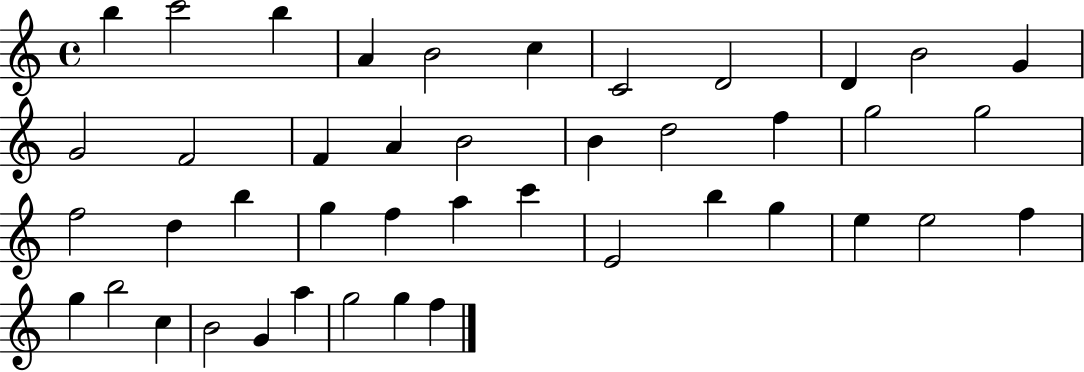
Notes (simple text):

B5/q C6/h B5/q A4/q B4/h C5/q C4/h D4/h D4/q B4/h G4/q G4/h F4/h F4/q A4/q B4/h B4/q D5/h F5/q G5/h G5/h F5/h D5/q B5/q G5/q F5/q A5/q C6/q E4/h B5/q G5/q E5/q E5/h F5/q G5/q B5/h C5/q B4/h G4/q A5/q G5/h G5/q F5/q